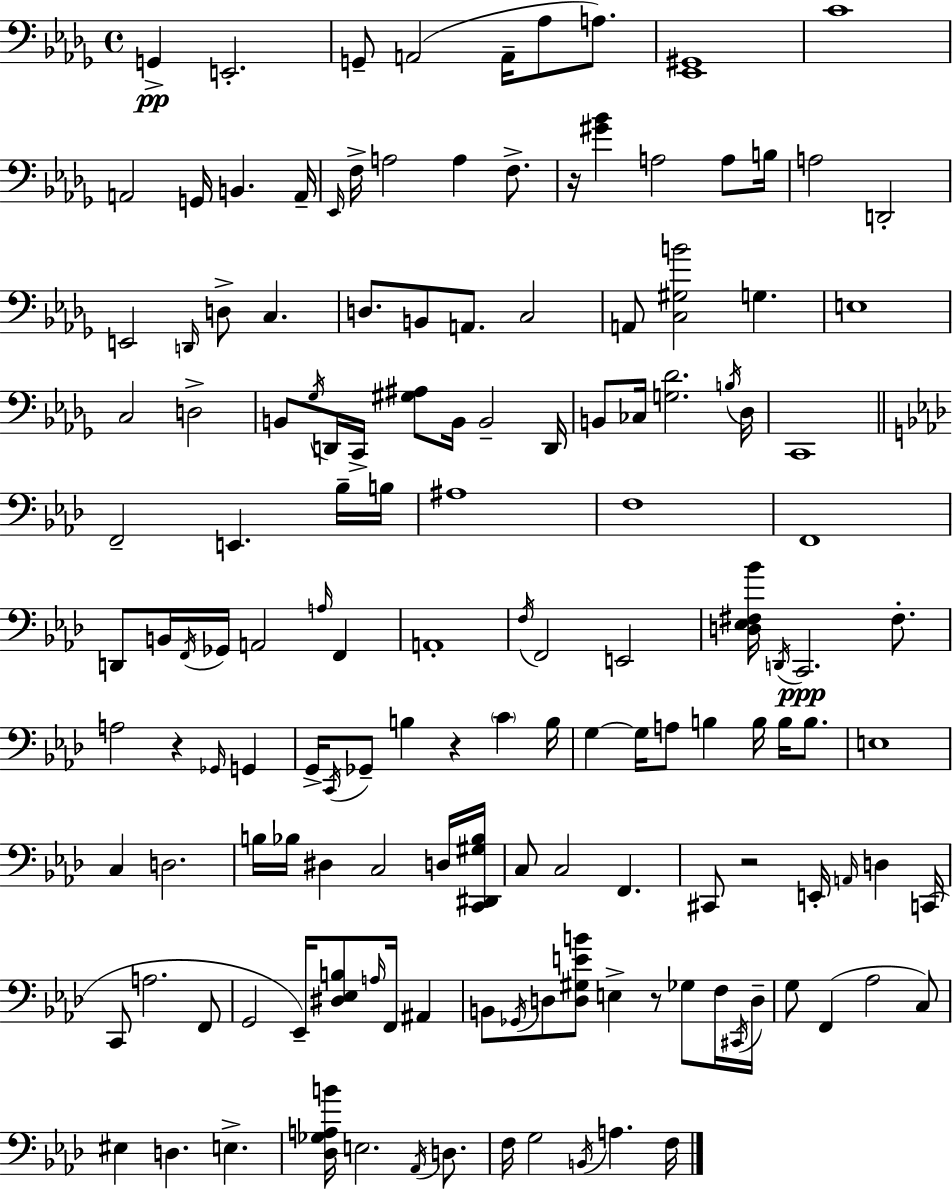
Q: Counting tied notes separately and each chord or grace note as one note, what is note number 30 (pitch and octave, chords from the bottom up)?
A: B2